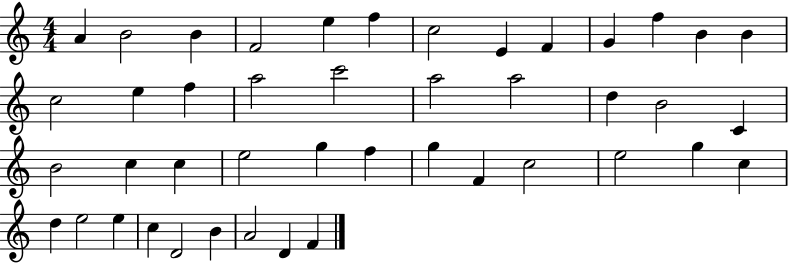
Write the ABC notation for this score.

X:1
T:
M:4/4
L:1/8
K:C
A2 B4 B2 | F4 e2 f2 | c4 E2 F2 | G2 f2 B2 B2 |
c4 e2 f2 | a4 c'4 | a4 a4 | d2 B4 C2 |
B4 c2 c2 | e4 g2 f2 | g2 F2 c4 | e4 g2 c2 |
d2 e4 e2 | c2 D4 B2 | A4 D2 F2 |]